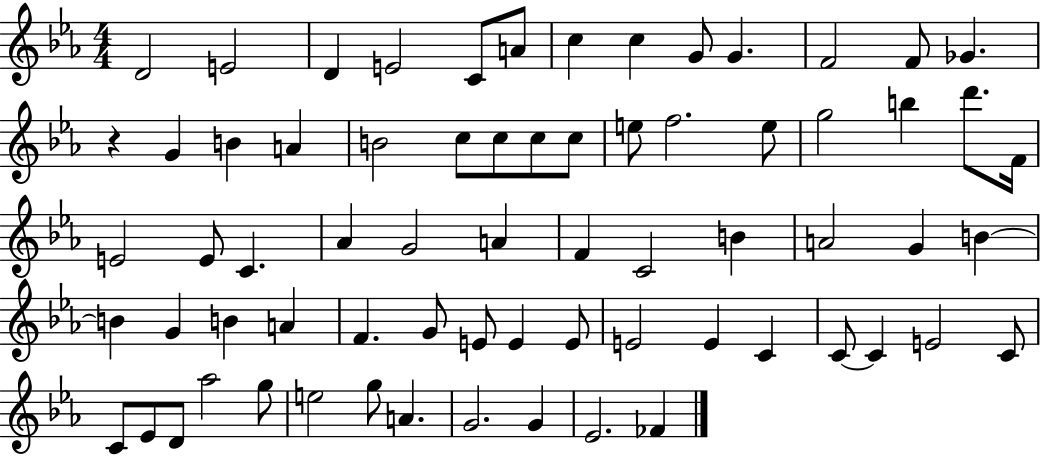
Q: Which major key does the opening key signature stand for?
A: Eb major